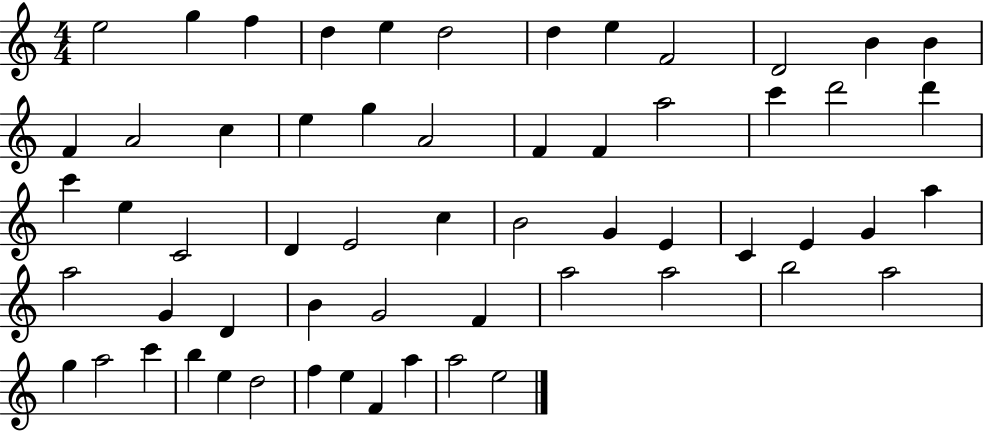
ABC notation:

X:1
T:
M:4/4
L:1/8
K:C
e4 g2 f2 | d2 e2 d4 | d2 e2 F4 | D4 B2 B2 |
F2 A4 c2 | e2 g2 A4 | F2 F2 a4 | c'2 d'4 d'2 |
c'2 e2 C4 | D2 E4 c2 | B4 G2 E2 | C2 E2 G2 a2 |
a4 G2 D2 | B2 G4 F2 | a4 a4 | b4 a4 |
g2 a4 c'2 | b2 e2 d4 | f2 e2 F2 a2 | a4 e4 |]